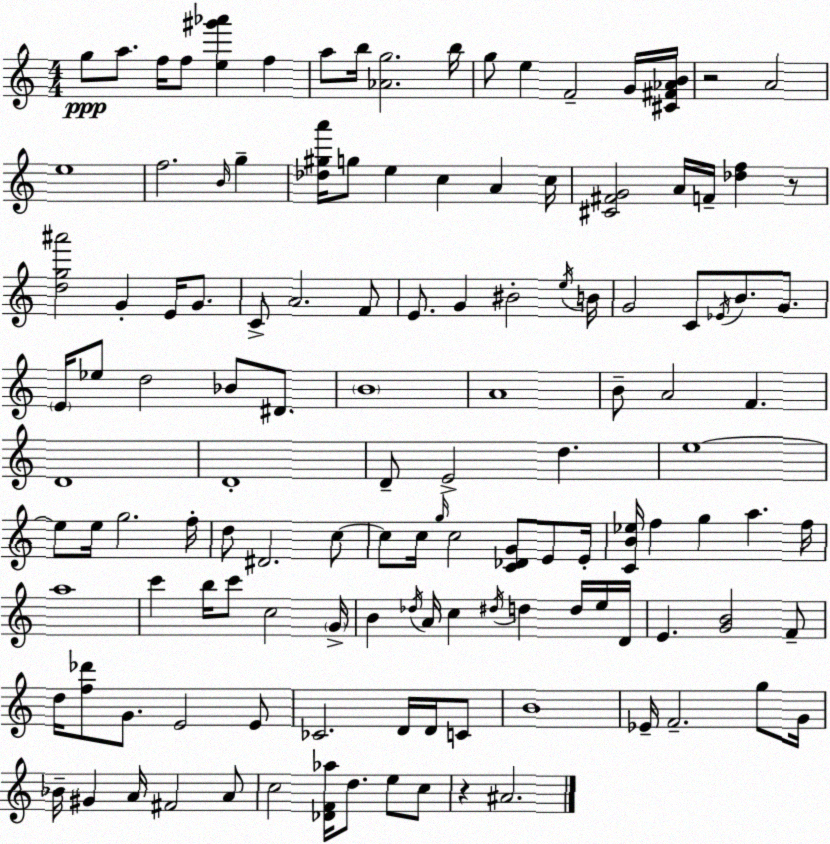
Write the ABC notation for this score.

X:1
T:
M:4/4
L:1/8
K:C
!ppp!g a3/2 f/2 f [e^g'_a']2 f2 | a b/2 [_Ag]6 b/2 | g e2 !tenuto!F4 G/2 [^C^F_AB]/2 | z4 A4 |
e8 | f6 {B/2} !tenuto!g2 | [_d^ga']/2 =g e2 c2 A2 c/2 | [^C^FG]4 A/2 !tenuto!=F/2 [_d=f]2 z |
[dg^a']4 .G2 E/2 G3/2 | !accent!C A6 F | E3/2 G2 .^B4 {/e/2} =B/2 | G4 C {/_E/2} B3/2 G3/2 |
E/2 _e d4 _B ^D3/2 | B8 | A8 | !tenuto!B A4 F3 |
D8 | .D8 | !tenuto!D !accent!E4 d3 | e8- |
e e/2 g6 .f/2 | d ^D6 c- | c c/2 {g/2} c4 [C_DG] E .E/2 | [CB_e]/2 f2 g2 a3 f/2 |
a8 | c'2 b/2 c' c4 !accent!G/2 | B2 {/_d/2} A/2 c2 {/^d/2} =d2 =d/2 e/2 =D/2 | E3 [GB]4 !tenuto!F |
d/2 [f_d'] G3/2 E4 E | _C6 D/2 D/2 =C | B8 | !tenuto!_E/2 !tenuto!F6 g G/2 |
!tenuto!_B/2 ^G2 A/2 ^F4 A | c4 [_DF_a]/2 =d3/2 e c | z2 ^A6 |]